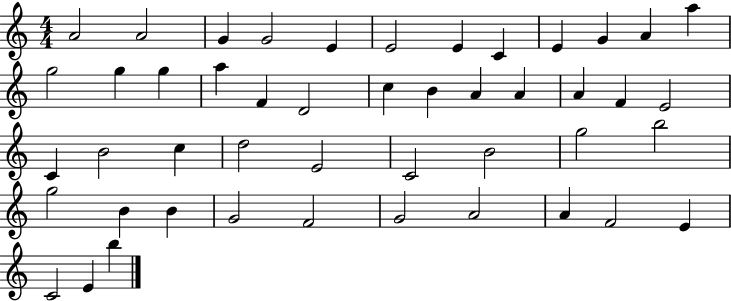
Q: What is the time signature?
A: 4/4